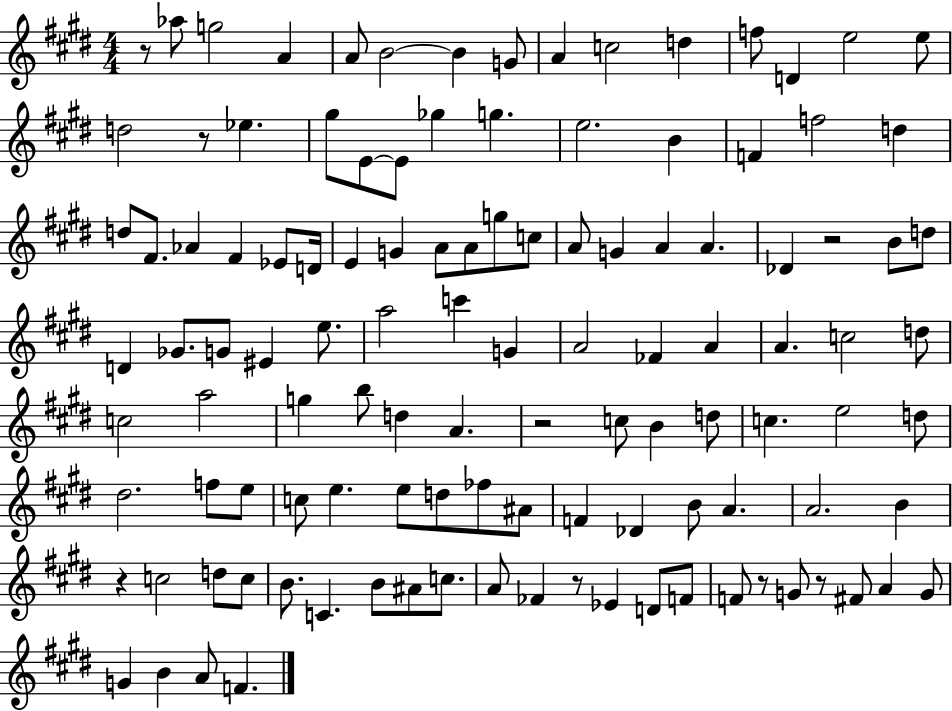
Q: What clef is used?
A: treble